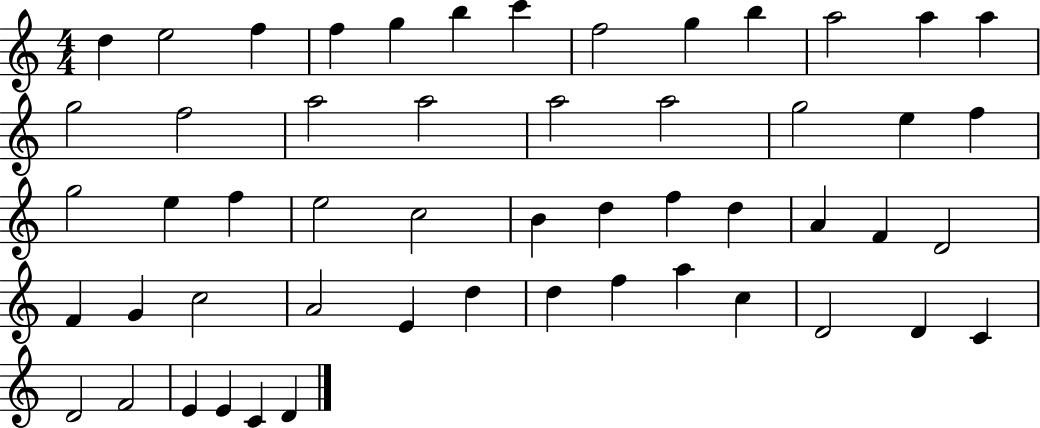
X:1
T:
M:4/4
L:1/8
K:C
d2 e4 f2 | f2 g2 b2 c'2 | f4 g2 b2 | a4 a2 a2 |
g4 f4 | a4 a4 | a4 a4 | g4 e2 f2 |
g4 e2 f2 | e4 c4 | B2 d2 f2 d2 | A2 F2 D4 |
F2 G2 c4 | A4 E2 d2 | d2 f2 a2 c2 | D4 D2 C2 |
D4 F4 | E2 E2 C2 D2 |]